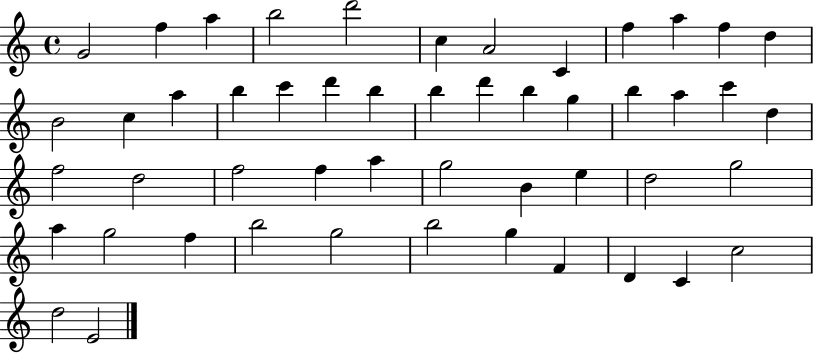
{
  \clef treble
  \time 4/4
  \defaultTimeSignature
  \key c \major
  g'2 f''4 a''4 | b''2 d'''2 | c''4 a'2 c'4 | f''4 a''4 f''4 d''4 | \break b'2 c''4 a''4 | b''4 c'''4 d'''4 b''4 | b''4 d'''4 b''4 g''4 | b''4 a''4 c'''4 d''4 | \break f''2 d''2 | f''2 f''4 a''4 | g''2 b'4 e''4 | d''2 g''2 | \break a''4 g''2 f''4 | b''2 g''2 | b''2 g''4 f'4 | d'4 c'4 c''2 | \break d''2 e'2 | \bar "|."
}